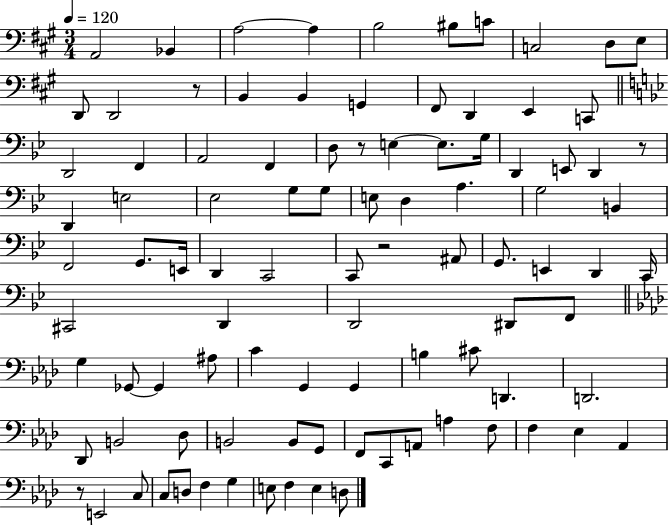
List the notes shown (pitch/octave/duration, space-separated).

A2/h Bb2/q A3/h A3/q B3/h B#3/e C4/e C3/h D3/e E3/e D2/e D2/h R/e B2/q B2/q G2/q F#2/e D2/q E2/q C2/e D2/h F2/q A2/h F2/q D3/e R/e E3/q E3/e. G3/s D2/q E2/e D2/q R/e D2/q E3/h Eb3/h G3/e G3/e E3/e D3/q A3/q. G3/h B2/q F2/h G2/e. E2/s D2/q C2/h C2/e R/h A#2/e G2/e. E2/q D2/q C2/s C#2/h D2/q D2/h D#2/e F2/e G3/q Gb2/e Gb2/q A#3/e C4/q G2/q G2/q B3/q C#4/e D2/q. D2/h. Db2/e B2/h Db3/e B2/h B2/e G2/e F2/e C2/e A2/e A3/q F3/e F3/q Eb3/q Ab2/q R/e E2/h C3/e C3/e D3/e F3/q G3/q E3/e F3/q E3/q D3/e